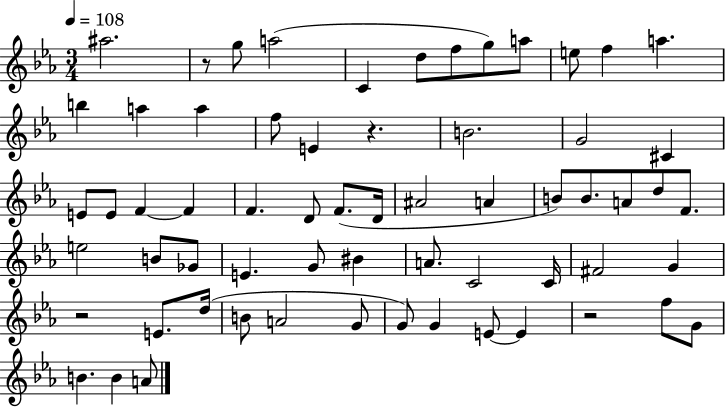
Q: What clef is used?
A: treble